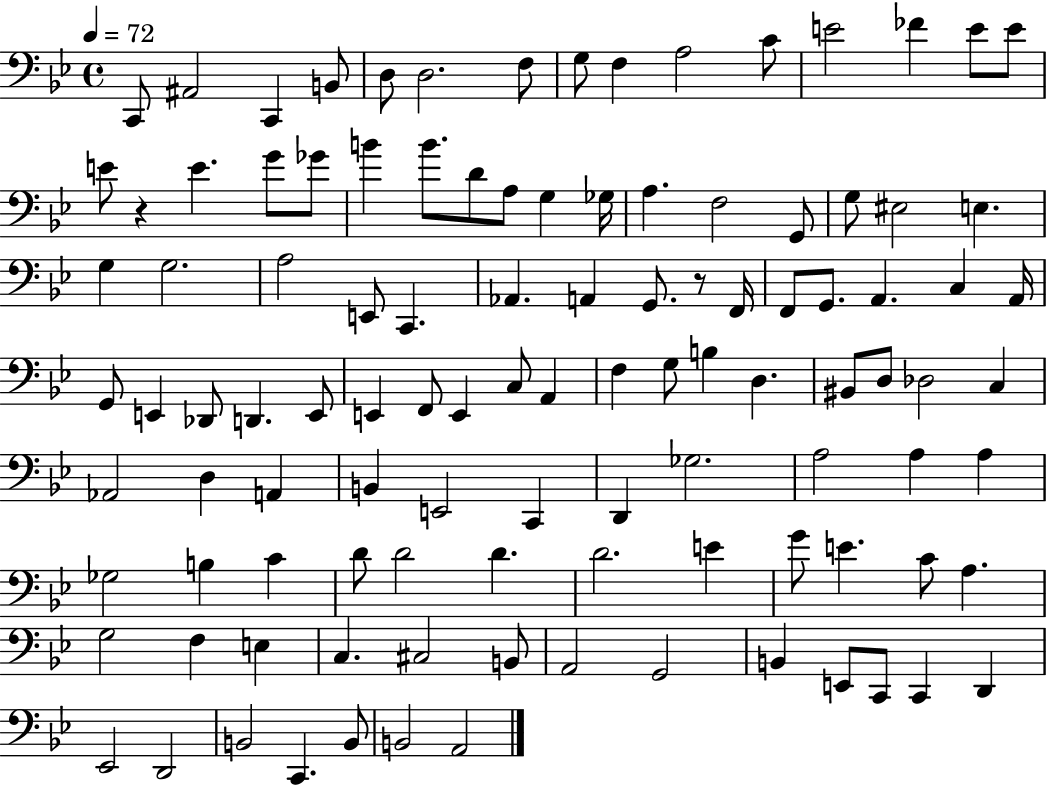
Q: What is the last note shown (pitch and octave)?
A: A2